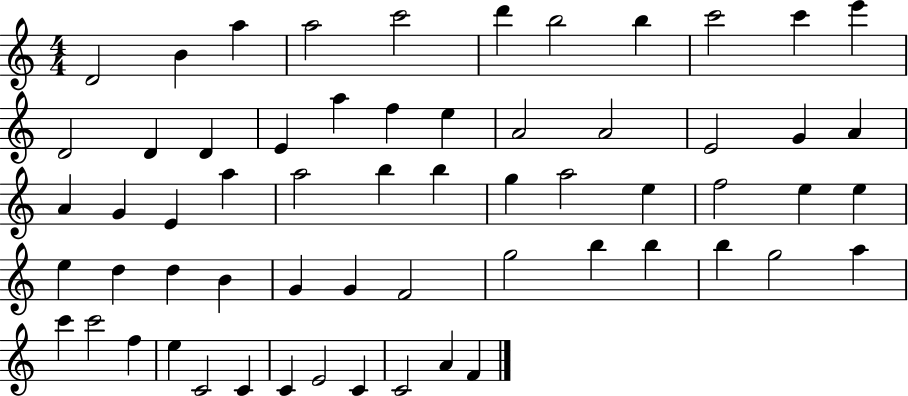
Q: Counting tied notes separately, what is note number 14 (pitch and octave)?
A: D4